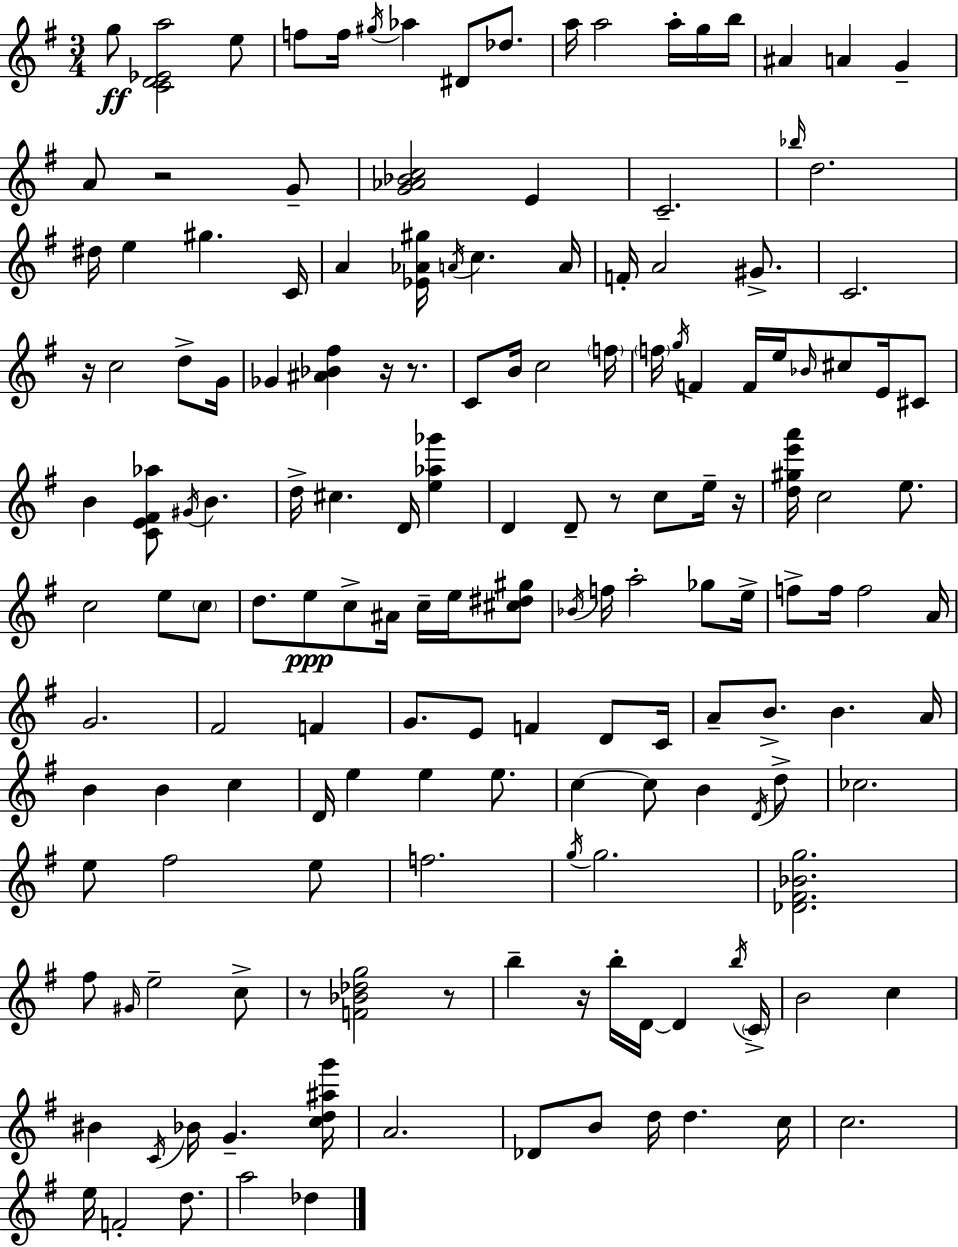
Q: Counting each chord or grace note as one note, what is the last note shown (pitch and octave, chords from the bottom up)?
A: Db5